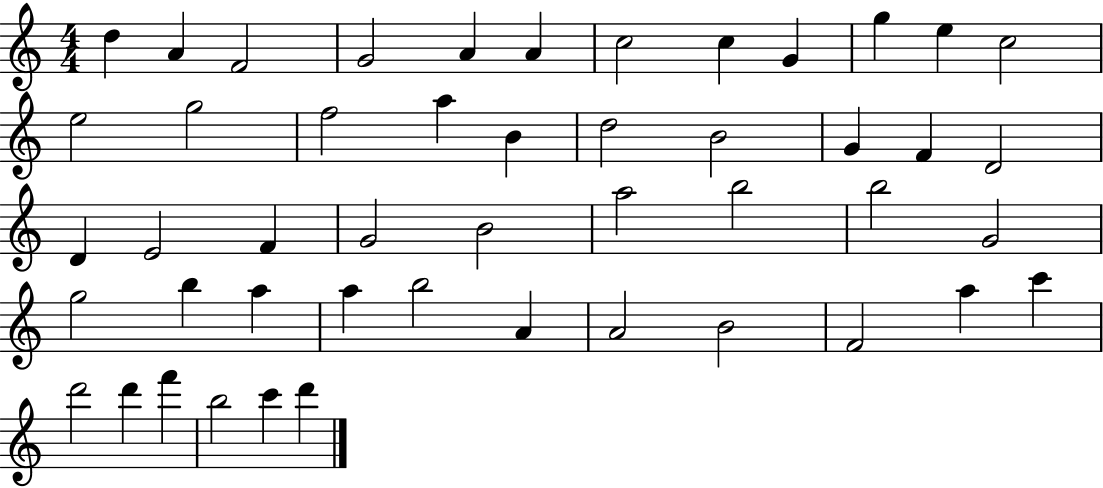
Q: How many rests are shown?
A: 0